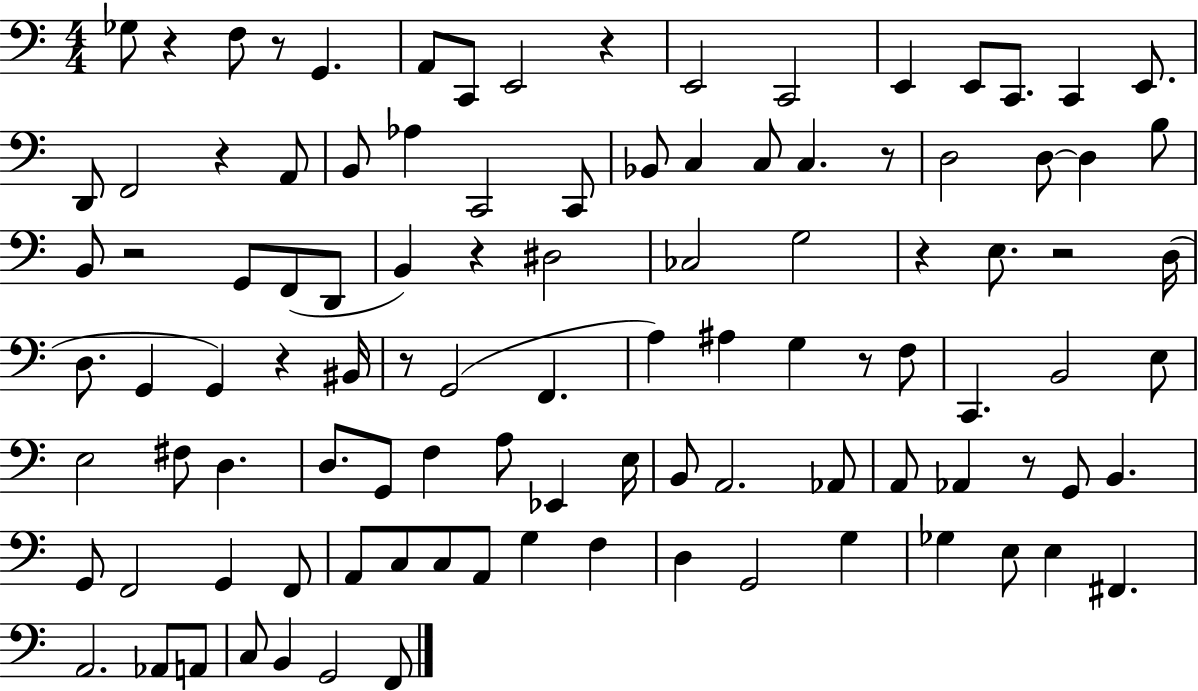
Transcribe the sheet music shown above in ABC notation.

X:1
T:
M:4/4
L:1/8
K:C clef=bass
_G, z2 F, z =G,,3 | A,, C,, E,,4 z2 | E,,4 C,,4 | E,,2 E,, C,,3/2 C,,2 E,,3/2 |
D,, F,,4 z2 A,, | B,, _A,2 C,,4 C,, | _B,, C,2 C, C,3 z | D,4 D,- D,2 B, |
B,, z4 G,, (F,, D,, | B,,2) z2 ^D,4 | _C,4 G,4 | z2 E,3/2 z4 (D,/2 |
D,3/2 G,,2 G,,2) z2 ^B,,/2 | z (G,,4 F,,3 | A,2) ^A,2 G,2 z F, | C,,3 B,,4 E, |
E,4 ^F, D,3 | D,3/2 G,, F,2 A, _E,,2 =E,/2 | B,, A,,6 _A,, | A,, _A,,2 z G,, B,,3 |
G,, F,,4 G,,2 F,, | A,, C, C, A,, G,2 F,2 | D,2 G,,4 G,2 | _G,2 E, E,2 ^F,,3 |
A,,6 _A,, =A,, | C, B,,2 G,,4 F,, |]